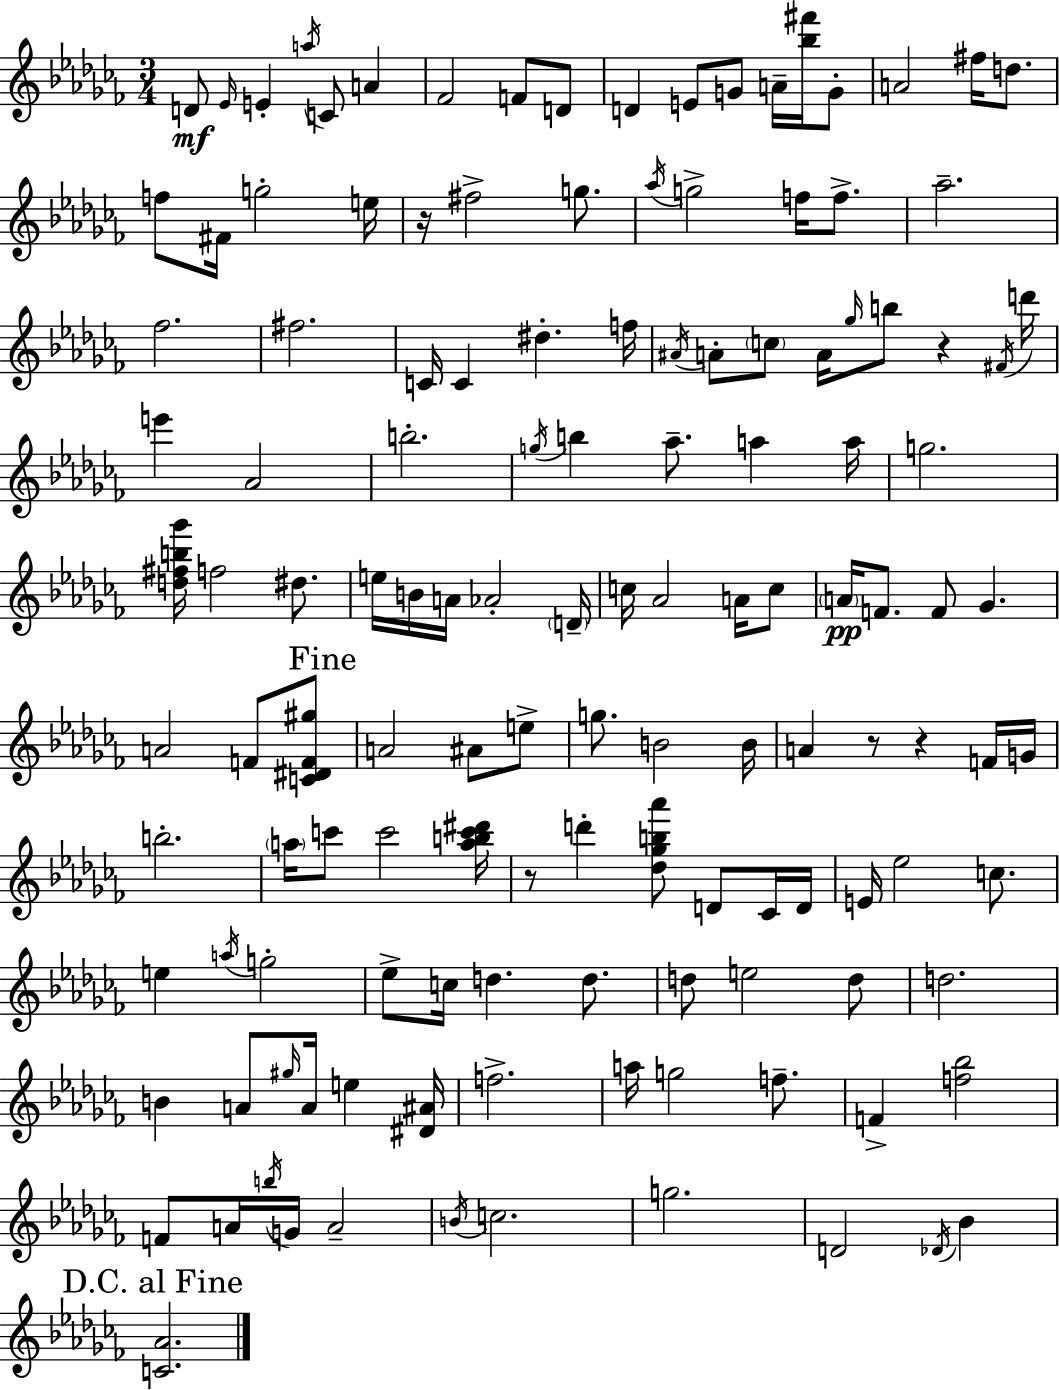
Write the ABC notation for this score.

X:1
T:
M:3/4
L:1/8
K:Abm
!mf!=D {E/2} .=E2 {/=a/2} =C =A2 | F4 =F =D | =D2 =E =G !tenuto!=A/2 [b^f']/2 .=G | =A4 ^f/2 =d3/2 |
=f ^F/2 .=g4 =e/2 | z/2 !accent!^f4 =g3/2 | {/a/2} !accent!=g4 =f/2 !accent!=f3/2 | !tenuto!a6 |
f6 | ^f6 | =C/2 =C2 .^d3 =f/2 | {/^A/2} .=A =c =A/2 {g/2} =b z2 {/^F/2} =d'/2 |
=e'2 A4 | .=b6 | {/=g/2} =b2 !tenuto!a3/2 =a2 =a/2 | =g6 |
[=d^f=bg']/2 =f4 ^d3/2 | =e/2 =B/2 =A/2 ._A4 !tenuto!=D/2 | =c/2 A4 =A/2 =c | !pp!=A/2 =F3/2 =F G3 |
=A4 =F [=C^D=F^g] "^Fine"| =A4 ^A !accent!=e | =g3/2 =B4 =B/2 | =A2 z z2 =F/2 =G/2 |
.=b6 | =a/2 =c' =c'4 [=a=b=c'^d']/2 | z .=d'2 [_dg=ba'] =D C/2 =D/2 | =E/2 _e4 =c3/2 |
=e2 {/=a/2} .=g4 | !accent!e =c/2 =d3 =d3/2 | =d =e4 =d | =d6 |
=B2 =A {^g/2} =A/2 =e2 [^D^A]/2 | !accent!=f6 | =a/2 =g4 !tenuto!=f3/2 | !accent!=F2 [=fb]4 |
=F =A/2 {/=b/2} =G/2 !tenuto!=A4 | {/=B/2} =c6 | =g6 | =D4 {/_D/2} B2 |
[=CA]6 "^D.C. al Fine"|]